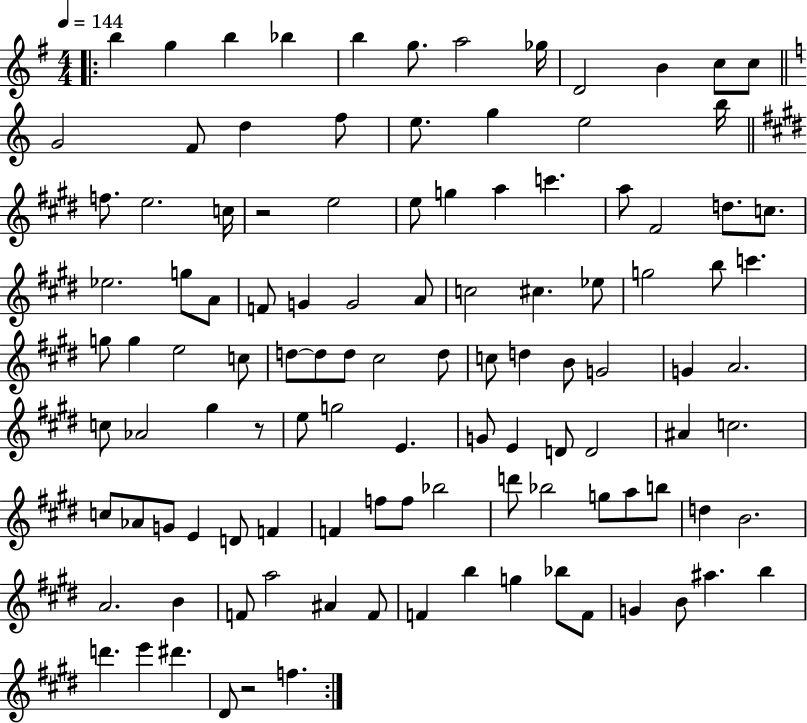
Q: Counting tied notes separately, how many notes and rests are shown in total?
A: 112